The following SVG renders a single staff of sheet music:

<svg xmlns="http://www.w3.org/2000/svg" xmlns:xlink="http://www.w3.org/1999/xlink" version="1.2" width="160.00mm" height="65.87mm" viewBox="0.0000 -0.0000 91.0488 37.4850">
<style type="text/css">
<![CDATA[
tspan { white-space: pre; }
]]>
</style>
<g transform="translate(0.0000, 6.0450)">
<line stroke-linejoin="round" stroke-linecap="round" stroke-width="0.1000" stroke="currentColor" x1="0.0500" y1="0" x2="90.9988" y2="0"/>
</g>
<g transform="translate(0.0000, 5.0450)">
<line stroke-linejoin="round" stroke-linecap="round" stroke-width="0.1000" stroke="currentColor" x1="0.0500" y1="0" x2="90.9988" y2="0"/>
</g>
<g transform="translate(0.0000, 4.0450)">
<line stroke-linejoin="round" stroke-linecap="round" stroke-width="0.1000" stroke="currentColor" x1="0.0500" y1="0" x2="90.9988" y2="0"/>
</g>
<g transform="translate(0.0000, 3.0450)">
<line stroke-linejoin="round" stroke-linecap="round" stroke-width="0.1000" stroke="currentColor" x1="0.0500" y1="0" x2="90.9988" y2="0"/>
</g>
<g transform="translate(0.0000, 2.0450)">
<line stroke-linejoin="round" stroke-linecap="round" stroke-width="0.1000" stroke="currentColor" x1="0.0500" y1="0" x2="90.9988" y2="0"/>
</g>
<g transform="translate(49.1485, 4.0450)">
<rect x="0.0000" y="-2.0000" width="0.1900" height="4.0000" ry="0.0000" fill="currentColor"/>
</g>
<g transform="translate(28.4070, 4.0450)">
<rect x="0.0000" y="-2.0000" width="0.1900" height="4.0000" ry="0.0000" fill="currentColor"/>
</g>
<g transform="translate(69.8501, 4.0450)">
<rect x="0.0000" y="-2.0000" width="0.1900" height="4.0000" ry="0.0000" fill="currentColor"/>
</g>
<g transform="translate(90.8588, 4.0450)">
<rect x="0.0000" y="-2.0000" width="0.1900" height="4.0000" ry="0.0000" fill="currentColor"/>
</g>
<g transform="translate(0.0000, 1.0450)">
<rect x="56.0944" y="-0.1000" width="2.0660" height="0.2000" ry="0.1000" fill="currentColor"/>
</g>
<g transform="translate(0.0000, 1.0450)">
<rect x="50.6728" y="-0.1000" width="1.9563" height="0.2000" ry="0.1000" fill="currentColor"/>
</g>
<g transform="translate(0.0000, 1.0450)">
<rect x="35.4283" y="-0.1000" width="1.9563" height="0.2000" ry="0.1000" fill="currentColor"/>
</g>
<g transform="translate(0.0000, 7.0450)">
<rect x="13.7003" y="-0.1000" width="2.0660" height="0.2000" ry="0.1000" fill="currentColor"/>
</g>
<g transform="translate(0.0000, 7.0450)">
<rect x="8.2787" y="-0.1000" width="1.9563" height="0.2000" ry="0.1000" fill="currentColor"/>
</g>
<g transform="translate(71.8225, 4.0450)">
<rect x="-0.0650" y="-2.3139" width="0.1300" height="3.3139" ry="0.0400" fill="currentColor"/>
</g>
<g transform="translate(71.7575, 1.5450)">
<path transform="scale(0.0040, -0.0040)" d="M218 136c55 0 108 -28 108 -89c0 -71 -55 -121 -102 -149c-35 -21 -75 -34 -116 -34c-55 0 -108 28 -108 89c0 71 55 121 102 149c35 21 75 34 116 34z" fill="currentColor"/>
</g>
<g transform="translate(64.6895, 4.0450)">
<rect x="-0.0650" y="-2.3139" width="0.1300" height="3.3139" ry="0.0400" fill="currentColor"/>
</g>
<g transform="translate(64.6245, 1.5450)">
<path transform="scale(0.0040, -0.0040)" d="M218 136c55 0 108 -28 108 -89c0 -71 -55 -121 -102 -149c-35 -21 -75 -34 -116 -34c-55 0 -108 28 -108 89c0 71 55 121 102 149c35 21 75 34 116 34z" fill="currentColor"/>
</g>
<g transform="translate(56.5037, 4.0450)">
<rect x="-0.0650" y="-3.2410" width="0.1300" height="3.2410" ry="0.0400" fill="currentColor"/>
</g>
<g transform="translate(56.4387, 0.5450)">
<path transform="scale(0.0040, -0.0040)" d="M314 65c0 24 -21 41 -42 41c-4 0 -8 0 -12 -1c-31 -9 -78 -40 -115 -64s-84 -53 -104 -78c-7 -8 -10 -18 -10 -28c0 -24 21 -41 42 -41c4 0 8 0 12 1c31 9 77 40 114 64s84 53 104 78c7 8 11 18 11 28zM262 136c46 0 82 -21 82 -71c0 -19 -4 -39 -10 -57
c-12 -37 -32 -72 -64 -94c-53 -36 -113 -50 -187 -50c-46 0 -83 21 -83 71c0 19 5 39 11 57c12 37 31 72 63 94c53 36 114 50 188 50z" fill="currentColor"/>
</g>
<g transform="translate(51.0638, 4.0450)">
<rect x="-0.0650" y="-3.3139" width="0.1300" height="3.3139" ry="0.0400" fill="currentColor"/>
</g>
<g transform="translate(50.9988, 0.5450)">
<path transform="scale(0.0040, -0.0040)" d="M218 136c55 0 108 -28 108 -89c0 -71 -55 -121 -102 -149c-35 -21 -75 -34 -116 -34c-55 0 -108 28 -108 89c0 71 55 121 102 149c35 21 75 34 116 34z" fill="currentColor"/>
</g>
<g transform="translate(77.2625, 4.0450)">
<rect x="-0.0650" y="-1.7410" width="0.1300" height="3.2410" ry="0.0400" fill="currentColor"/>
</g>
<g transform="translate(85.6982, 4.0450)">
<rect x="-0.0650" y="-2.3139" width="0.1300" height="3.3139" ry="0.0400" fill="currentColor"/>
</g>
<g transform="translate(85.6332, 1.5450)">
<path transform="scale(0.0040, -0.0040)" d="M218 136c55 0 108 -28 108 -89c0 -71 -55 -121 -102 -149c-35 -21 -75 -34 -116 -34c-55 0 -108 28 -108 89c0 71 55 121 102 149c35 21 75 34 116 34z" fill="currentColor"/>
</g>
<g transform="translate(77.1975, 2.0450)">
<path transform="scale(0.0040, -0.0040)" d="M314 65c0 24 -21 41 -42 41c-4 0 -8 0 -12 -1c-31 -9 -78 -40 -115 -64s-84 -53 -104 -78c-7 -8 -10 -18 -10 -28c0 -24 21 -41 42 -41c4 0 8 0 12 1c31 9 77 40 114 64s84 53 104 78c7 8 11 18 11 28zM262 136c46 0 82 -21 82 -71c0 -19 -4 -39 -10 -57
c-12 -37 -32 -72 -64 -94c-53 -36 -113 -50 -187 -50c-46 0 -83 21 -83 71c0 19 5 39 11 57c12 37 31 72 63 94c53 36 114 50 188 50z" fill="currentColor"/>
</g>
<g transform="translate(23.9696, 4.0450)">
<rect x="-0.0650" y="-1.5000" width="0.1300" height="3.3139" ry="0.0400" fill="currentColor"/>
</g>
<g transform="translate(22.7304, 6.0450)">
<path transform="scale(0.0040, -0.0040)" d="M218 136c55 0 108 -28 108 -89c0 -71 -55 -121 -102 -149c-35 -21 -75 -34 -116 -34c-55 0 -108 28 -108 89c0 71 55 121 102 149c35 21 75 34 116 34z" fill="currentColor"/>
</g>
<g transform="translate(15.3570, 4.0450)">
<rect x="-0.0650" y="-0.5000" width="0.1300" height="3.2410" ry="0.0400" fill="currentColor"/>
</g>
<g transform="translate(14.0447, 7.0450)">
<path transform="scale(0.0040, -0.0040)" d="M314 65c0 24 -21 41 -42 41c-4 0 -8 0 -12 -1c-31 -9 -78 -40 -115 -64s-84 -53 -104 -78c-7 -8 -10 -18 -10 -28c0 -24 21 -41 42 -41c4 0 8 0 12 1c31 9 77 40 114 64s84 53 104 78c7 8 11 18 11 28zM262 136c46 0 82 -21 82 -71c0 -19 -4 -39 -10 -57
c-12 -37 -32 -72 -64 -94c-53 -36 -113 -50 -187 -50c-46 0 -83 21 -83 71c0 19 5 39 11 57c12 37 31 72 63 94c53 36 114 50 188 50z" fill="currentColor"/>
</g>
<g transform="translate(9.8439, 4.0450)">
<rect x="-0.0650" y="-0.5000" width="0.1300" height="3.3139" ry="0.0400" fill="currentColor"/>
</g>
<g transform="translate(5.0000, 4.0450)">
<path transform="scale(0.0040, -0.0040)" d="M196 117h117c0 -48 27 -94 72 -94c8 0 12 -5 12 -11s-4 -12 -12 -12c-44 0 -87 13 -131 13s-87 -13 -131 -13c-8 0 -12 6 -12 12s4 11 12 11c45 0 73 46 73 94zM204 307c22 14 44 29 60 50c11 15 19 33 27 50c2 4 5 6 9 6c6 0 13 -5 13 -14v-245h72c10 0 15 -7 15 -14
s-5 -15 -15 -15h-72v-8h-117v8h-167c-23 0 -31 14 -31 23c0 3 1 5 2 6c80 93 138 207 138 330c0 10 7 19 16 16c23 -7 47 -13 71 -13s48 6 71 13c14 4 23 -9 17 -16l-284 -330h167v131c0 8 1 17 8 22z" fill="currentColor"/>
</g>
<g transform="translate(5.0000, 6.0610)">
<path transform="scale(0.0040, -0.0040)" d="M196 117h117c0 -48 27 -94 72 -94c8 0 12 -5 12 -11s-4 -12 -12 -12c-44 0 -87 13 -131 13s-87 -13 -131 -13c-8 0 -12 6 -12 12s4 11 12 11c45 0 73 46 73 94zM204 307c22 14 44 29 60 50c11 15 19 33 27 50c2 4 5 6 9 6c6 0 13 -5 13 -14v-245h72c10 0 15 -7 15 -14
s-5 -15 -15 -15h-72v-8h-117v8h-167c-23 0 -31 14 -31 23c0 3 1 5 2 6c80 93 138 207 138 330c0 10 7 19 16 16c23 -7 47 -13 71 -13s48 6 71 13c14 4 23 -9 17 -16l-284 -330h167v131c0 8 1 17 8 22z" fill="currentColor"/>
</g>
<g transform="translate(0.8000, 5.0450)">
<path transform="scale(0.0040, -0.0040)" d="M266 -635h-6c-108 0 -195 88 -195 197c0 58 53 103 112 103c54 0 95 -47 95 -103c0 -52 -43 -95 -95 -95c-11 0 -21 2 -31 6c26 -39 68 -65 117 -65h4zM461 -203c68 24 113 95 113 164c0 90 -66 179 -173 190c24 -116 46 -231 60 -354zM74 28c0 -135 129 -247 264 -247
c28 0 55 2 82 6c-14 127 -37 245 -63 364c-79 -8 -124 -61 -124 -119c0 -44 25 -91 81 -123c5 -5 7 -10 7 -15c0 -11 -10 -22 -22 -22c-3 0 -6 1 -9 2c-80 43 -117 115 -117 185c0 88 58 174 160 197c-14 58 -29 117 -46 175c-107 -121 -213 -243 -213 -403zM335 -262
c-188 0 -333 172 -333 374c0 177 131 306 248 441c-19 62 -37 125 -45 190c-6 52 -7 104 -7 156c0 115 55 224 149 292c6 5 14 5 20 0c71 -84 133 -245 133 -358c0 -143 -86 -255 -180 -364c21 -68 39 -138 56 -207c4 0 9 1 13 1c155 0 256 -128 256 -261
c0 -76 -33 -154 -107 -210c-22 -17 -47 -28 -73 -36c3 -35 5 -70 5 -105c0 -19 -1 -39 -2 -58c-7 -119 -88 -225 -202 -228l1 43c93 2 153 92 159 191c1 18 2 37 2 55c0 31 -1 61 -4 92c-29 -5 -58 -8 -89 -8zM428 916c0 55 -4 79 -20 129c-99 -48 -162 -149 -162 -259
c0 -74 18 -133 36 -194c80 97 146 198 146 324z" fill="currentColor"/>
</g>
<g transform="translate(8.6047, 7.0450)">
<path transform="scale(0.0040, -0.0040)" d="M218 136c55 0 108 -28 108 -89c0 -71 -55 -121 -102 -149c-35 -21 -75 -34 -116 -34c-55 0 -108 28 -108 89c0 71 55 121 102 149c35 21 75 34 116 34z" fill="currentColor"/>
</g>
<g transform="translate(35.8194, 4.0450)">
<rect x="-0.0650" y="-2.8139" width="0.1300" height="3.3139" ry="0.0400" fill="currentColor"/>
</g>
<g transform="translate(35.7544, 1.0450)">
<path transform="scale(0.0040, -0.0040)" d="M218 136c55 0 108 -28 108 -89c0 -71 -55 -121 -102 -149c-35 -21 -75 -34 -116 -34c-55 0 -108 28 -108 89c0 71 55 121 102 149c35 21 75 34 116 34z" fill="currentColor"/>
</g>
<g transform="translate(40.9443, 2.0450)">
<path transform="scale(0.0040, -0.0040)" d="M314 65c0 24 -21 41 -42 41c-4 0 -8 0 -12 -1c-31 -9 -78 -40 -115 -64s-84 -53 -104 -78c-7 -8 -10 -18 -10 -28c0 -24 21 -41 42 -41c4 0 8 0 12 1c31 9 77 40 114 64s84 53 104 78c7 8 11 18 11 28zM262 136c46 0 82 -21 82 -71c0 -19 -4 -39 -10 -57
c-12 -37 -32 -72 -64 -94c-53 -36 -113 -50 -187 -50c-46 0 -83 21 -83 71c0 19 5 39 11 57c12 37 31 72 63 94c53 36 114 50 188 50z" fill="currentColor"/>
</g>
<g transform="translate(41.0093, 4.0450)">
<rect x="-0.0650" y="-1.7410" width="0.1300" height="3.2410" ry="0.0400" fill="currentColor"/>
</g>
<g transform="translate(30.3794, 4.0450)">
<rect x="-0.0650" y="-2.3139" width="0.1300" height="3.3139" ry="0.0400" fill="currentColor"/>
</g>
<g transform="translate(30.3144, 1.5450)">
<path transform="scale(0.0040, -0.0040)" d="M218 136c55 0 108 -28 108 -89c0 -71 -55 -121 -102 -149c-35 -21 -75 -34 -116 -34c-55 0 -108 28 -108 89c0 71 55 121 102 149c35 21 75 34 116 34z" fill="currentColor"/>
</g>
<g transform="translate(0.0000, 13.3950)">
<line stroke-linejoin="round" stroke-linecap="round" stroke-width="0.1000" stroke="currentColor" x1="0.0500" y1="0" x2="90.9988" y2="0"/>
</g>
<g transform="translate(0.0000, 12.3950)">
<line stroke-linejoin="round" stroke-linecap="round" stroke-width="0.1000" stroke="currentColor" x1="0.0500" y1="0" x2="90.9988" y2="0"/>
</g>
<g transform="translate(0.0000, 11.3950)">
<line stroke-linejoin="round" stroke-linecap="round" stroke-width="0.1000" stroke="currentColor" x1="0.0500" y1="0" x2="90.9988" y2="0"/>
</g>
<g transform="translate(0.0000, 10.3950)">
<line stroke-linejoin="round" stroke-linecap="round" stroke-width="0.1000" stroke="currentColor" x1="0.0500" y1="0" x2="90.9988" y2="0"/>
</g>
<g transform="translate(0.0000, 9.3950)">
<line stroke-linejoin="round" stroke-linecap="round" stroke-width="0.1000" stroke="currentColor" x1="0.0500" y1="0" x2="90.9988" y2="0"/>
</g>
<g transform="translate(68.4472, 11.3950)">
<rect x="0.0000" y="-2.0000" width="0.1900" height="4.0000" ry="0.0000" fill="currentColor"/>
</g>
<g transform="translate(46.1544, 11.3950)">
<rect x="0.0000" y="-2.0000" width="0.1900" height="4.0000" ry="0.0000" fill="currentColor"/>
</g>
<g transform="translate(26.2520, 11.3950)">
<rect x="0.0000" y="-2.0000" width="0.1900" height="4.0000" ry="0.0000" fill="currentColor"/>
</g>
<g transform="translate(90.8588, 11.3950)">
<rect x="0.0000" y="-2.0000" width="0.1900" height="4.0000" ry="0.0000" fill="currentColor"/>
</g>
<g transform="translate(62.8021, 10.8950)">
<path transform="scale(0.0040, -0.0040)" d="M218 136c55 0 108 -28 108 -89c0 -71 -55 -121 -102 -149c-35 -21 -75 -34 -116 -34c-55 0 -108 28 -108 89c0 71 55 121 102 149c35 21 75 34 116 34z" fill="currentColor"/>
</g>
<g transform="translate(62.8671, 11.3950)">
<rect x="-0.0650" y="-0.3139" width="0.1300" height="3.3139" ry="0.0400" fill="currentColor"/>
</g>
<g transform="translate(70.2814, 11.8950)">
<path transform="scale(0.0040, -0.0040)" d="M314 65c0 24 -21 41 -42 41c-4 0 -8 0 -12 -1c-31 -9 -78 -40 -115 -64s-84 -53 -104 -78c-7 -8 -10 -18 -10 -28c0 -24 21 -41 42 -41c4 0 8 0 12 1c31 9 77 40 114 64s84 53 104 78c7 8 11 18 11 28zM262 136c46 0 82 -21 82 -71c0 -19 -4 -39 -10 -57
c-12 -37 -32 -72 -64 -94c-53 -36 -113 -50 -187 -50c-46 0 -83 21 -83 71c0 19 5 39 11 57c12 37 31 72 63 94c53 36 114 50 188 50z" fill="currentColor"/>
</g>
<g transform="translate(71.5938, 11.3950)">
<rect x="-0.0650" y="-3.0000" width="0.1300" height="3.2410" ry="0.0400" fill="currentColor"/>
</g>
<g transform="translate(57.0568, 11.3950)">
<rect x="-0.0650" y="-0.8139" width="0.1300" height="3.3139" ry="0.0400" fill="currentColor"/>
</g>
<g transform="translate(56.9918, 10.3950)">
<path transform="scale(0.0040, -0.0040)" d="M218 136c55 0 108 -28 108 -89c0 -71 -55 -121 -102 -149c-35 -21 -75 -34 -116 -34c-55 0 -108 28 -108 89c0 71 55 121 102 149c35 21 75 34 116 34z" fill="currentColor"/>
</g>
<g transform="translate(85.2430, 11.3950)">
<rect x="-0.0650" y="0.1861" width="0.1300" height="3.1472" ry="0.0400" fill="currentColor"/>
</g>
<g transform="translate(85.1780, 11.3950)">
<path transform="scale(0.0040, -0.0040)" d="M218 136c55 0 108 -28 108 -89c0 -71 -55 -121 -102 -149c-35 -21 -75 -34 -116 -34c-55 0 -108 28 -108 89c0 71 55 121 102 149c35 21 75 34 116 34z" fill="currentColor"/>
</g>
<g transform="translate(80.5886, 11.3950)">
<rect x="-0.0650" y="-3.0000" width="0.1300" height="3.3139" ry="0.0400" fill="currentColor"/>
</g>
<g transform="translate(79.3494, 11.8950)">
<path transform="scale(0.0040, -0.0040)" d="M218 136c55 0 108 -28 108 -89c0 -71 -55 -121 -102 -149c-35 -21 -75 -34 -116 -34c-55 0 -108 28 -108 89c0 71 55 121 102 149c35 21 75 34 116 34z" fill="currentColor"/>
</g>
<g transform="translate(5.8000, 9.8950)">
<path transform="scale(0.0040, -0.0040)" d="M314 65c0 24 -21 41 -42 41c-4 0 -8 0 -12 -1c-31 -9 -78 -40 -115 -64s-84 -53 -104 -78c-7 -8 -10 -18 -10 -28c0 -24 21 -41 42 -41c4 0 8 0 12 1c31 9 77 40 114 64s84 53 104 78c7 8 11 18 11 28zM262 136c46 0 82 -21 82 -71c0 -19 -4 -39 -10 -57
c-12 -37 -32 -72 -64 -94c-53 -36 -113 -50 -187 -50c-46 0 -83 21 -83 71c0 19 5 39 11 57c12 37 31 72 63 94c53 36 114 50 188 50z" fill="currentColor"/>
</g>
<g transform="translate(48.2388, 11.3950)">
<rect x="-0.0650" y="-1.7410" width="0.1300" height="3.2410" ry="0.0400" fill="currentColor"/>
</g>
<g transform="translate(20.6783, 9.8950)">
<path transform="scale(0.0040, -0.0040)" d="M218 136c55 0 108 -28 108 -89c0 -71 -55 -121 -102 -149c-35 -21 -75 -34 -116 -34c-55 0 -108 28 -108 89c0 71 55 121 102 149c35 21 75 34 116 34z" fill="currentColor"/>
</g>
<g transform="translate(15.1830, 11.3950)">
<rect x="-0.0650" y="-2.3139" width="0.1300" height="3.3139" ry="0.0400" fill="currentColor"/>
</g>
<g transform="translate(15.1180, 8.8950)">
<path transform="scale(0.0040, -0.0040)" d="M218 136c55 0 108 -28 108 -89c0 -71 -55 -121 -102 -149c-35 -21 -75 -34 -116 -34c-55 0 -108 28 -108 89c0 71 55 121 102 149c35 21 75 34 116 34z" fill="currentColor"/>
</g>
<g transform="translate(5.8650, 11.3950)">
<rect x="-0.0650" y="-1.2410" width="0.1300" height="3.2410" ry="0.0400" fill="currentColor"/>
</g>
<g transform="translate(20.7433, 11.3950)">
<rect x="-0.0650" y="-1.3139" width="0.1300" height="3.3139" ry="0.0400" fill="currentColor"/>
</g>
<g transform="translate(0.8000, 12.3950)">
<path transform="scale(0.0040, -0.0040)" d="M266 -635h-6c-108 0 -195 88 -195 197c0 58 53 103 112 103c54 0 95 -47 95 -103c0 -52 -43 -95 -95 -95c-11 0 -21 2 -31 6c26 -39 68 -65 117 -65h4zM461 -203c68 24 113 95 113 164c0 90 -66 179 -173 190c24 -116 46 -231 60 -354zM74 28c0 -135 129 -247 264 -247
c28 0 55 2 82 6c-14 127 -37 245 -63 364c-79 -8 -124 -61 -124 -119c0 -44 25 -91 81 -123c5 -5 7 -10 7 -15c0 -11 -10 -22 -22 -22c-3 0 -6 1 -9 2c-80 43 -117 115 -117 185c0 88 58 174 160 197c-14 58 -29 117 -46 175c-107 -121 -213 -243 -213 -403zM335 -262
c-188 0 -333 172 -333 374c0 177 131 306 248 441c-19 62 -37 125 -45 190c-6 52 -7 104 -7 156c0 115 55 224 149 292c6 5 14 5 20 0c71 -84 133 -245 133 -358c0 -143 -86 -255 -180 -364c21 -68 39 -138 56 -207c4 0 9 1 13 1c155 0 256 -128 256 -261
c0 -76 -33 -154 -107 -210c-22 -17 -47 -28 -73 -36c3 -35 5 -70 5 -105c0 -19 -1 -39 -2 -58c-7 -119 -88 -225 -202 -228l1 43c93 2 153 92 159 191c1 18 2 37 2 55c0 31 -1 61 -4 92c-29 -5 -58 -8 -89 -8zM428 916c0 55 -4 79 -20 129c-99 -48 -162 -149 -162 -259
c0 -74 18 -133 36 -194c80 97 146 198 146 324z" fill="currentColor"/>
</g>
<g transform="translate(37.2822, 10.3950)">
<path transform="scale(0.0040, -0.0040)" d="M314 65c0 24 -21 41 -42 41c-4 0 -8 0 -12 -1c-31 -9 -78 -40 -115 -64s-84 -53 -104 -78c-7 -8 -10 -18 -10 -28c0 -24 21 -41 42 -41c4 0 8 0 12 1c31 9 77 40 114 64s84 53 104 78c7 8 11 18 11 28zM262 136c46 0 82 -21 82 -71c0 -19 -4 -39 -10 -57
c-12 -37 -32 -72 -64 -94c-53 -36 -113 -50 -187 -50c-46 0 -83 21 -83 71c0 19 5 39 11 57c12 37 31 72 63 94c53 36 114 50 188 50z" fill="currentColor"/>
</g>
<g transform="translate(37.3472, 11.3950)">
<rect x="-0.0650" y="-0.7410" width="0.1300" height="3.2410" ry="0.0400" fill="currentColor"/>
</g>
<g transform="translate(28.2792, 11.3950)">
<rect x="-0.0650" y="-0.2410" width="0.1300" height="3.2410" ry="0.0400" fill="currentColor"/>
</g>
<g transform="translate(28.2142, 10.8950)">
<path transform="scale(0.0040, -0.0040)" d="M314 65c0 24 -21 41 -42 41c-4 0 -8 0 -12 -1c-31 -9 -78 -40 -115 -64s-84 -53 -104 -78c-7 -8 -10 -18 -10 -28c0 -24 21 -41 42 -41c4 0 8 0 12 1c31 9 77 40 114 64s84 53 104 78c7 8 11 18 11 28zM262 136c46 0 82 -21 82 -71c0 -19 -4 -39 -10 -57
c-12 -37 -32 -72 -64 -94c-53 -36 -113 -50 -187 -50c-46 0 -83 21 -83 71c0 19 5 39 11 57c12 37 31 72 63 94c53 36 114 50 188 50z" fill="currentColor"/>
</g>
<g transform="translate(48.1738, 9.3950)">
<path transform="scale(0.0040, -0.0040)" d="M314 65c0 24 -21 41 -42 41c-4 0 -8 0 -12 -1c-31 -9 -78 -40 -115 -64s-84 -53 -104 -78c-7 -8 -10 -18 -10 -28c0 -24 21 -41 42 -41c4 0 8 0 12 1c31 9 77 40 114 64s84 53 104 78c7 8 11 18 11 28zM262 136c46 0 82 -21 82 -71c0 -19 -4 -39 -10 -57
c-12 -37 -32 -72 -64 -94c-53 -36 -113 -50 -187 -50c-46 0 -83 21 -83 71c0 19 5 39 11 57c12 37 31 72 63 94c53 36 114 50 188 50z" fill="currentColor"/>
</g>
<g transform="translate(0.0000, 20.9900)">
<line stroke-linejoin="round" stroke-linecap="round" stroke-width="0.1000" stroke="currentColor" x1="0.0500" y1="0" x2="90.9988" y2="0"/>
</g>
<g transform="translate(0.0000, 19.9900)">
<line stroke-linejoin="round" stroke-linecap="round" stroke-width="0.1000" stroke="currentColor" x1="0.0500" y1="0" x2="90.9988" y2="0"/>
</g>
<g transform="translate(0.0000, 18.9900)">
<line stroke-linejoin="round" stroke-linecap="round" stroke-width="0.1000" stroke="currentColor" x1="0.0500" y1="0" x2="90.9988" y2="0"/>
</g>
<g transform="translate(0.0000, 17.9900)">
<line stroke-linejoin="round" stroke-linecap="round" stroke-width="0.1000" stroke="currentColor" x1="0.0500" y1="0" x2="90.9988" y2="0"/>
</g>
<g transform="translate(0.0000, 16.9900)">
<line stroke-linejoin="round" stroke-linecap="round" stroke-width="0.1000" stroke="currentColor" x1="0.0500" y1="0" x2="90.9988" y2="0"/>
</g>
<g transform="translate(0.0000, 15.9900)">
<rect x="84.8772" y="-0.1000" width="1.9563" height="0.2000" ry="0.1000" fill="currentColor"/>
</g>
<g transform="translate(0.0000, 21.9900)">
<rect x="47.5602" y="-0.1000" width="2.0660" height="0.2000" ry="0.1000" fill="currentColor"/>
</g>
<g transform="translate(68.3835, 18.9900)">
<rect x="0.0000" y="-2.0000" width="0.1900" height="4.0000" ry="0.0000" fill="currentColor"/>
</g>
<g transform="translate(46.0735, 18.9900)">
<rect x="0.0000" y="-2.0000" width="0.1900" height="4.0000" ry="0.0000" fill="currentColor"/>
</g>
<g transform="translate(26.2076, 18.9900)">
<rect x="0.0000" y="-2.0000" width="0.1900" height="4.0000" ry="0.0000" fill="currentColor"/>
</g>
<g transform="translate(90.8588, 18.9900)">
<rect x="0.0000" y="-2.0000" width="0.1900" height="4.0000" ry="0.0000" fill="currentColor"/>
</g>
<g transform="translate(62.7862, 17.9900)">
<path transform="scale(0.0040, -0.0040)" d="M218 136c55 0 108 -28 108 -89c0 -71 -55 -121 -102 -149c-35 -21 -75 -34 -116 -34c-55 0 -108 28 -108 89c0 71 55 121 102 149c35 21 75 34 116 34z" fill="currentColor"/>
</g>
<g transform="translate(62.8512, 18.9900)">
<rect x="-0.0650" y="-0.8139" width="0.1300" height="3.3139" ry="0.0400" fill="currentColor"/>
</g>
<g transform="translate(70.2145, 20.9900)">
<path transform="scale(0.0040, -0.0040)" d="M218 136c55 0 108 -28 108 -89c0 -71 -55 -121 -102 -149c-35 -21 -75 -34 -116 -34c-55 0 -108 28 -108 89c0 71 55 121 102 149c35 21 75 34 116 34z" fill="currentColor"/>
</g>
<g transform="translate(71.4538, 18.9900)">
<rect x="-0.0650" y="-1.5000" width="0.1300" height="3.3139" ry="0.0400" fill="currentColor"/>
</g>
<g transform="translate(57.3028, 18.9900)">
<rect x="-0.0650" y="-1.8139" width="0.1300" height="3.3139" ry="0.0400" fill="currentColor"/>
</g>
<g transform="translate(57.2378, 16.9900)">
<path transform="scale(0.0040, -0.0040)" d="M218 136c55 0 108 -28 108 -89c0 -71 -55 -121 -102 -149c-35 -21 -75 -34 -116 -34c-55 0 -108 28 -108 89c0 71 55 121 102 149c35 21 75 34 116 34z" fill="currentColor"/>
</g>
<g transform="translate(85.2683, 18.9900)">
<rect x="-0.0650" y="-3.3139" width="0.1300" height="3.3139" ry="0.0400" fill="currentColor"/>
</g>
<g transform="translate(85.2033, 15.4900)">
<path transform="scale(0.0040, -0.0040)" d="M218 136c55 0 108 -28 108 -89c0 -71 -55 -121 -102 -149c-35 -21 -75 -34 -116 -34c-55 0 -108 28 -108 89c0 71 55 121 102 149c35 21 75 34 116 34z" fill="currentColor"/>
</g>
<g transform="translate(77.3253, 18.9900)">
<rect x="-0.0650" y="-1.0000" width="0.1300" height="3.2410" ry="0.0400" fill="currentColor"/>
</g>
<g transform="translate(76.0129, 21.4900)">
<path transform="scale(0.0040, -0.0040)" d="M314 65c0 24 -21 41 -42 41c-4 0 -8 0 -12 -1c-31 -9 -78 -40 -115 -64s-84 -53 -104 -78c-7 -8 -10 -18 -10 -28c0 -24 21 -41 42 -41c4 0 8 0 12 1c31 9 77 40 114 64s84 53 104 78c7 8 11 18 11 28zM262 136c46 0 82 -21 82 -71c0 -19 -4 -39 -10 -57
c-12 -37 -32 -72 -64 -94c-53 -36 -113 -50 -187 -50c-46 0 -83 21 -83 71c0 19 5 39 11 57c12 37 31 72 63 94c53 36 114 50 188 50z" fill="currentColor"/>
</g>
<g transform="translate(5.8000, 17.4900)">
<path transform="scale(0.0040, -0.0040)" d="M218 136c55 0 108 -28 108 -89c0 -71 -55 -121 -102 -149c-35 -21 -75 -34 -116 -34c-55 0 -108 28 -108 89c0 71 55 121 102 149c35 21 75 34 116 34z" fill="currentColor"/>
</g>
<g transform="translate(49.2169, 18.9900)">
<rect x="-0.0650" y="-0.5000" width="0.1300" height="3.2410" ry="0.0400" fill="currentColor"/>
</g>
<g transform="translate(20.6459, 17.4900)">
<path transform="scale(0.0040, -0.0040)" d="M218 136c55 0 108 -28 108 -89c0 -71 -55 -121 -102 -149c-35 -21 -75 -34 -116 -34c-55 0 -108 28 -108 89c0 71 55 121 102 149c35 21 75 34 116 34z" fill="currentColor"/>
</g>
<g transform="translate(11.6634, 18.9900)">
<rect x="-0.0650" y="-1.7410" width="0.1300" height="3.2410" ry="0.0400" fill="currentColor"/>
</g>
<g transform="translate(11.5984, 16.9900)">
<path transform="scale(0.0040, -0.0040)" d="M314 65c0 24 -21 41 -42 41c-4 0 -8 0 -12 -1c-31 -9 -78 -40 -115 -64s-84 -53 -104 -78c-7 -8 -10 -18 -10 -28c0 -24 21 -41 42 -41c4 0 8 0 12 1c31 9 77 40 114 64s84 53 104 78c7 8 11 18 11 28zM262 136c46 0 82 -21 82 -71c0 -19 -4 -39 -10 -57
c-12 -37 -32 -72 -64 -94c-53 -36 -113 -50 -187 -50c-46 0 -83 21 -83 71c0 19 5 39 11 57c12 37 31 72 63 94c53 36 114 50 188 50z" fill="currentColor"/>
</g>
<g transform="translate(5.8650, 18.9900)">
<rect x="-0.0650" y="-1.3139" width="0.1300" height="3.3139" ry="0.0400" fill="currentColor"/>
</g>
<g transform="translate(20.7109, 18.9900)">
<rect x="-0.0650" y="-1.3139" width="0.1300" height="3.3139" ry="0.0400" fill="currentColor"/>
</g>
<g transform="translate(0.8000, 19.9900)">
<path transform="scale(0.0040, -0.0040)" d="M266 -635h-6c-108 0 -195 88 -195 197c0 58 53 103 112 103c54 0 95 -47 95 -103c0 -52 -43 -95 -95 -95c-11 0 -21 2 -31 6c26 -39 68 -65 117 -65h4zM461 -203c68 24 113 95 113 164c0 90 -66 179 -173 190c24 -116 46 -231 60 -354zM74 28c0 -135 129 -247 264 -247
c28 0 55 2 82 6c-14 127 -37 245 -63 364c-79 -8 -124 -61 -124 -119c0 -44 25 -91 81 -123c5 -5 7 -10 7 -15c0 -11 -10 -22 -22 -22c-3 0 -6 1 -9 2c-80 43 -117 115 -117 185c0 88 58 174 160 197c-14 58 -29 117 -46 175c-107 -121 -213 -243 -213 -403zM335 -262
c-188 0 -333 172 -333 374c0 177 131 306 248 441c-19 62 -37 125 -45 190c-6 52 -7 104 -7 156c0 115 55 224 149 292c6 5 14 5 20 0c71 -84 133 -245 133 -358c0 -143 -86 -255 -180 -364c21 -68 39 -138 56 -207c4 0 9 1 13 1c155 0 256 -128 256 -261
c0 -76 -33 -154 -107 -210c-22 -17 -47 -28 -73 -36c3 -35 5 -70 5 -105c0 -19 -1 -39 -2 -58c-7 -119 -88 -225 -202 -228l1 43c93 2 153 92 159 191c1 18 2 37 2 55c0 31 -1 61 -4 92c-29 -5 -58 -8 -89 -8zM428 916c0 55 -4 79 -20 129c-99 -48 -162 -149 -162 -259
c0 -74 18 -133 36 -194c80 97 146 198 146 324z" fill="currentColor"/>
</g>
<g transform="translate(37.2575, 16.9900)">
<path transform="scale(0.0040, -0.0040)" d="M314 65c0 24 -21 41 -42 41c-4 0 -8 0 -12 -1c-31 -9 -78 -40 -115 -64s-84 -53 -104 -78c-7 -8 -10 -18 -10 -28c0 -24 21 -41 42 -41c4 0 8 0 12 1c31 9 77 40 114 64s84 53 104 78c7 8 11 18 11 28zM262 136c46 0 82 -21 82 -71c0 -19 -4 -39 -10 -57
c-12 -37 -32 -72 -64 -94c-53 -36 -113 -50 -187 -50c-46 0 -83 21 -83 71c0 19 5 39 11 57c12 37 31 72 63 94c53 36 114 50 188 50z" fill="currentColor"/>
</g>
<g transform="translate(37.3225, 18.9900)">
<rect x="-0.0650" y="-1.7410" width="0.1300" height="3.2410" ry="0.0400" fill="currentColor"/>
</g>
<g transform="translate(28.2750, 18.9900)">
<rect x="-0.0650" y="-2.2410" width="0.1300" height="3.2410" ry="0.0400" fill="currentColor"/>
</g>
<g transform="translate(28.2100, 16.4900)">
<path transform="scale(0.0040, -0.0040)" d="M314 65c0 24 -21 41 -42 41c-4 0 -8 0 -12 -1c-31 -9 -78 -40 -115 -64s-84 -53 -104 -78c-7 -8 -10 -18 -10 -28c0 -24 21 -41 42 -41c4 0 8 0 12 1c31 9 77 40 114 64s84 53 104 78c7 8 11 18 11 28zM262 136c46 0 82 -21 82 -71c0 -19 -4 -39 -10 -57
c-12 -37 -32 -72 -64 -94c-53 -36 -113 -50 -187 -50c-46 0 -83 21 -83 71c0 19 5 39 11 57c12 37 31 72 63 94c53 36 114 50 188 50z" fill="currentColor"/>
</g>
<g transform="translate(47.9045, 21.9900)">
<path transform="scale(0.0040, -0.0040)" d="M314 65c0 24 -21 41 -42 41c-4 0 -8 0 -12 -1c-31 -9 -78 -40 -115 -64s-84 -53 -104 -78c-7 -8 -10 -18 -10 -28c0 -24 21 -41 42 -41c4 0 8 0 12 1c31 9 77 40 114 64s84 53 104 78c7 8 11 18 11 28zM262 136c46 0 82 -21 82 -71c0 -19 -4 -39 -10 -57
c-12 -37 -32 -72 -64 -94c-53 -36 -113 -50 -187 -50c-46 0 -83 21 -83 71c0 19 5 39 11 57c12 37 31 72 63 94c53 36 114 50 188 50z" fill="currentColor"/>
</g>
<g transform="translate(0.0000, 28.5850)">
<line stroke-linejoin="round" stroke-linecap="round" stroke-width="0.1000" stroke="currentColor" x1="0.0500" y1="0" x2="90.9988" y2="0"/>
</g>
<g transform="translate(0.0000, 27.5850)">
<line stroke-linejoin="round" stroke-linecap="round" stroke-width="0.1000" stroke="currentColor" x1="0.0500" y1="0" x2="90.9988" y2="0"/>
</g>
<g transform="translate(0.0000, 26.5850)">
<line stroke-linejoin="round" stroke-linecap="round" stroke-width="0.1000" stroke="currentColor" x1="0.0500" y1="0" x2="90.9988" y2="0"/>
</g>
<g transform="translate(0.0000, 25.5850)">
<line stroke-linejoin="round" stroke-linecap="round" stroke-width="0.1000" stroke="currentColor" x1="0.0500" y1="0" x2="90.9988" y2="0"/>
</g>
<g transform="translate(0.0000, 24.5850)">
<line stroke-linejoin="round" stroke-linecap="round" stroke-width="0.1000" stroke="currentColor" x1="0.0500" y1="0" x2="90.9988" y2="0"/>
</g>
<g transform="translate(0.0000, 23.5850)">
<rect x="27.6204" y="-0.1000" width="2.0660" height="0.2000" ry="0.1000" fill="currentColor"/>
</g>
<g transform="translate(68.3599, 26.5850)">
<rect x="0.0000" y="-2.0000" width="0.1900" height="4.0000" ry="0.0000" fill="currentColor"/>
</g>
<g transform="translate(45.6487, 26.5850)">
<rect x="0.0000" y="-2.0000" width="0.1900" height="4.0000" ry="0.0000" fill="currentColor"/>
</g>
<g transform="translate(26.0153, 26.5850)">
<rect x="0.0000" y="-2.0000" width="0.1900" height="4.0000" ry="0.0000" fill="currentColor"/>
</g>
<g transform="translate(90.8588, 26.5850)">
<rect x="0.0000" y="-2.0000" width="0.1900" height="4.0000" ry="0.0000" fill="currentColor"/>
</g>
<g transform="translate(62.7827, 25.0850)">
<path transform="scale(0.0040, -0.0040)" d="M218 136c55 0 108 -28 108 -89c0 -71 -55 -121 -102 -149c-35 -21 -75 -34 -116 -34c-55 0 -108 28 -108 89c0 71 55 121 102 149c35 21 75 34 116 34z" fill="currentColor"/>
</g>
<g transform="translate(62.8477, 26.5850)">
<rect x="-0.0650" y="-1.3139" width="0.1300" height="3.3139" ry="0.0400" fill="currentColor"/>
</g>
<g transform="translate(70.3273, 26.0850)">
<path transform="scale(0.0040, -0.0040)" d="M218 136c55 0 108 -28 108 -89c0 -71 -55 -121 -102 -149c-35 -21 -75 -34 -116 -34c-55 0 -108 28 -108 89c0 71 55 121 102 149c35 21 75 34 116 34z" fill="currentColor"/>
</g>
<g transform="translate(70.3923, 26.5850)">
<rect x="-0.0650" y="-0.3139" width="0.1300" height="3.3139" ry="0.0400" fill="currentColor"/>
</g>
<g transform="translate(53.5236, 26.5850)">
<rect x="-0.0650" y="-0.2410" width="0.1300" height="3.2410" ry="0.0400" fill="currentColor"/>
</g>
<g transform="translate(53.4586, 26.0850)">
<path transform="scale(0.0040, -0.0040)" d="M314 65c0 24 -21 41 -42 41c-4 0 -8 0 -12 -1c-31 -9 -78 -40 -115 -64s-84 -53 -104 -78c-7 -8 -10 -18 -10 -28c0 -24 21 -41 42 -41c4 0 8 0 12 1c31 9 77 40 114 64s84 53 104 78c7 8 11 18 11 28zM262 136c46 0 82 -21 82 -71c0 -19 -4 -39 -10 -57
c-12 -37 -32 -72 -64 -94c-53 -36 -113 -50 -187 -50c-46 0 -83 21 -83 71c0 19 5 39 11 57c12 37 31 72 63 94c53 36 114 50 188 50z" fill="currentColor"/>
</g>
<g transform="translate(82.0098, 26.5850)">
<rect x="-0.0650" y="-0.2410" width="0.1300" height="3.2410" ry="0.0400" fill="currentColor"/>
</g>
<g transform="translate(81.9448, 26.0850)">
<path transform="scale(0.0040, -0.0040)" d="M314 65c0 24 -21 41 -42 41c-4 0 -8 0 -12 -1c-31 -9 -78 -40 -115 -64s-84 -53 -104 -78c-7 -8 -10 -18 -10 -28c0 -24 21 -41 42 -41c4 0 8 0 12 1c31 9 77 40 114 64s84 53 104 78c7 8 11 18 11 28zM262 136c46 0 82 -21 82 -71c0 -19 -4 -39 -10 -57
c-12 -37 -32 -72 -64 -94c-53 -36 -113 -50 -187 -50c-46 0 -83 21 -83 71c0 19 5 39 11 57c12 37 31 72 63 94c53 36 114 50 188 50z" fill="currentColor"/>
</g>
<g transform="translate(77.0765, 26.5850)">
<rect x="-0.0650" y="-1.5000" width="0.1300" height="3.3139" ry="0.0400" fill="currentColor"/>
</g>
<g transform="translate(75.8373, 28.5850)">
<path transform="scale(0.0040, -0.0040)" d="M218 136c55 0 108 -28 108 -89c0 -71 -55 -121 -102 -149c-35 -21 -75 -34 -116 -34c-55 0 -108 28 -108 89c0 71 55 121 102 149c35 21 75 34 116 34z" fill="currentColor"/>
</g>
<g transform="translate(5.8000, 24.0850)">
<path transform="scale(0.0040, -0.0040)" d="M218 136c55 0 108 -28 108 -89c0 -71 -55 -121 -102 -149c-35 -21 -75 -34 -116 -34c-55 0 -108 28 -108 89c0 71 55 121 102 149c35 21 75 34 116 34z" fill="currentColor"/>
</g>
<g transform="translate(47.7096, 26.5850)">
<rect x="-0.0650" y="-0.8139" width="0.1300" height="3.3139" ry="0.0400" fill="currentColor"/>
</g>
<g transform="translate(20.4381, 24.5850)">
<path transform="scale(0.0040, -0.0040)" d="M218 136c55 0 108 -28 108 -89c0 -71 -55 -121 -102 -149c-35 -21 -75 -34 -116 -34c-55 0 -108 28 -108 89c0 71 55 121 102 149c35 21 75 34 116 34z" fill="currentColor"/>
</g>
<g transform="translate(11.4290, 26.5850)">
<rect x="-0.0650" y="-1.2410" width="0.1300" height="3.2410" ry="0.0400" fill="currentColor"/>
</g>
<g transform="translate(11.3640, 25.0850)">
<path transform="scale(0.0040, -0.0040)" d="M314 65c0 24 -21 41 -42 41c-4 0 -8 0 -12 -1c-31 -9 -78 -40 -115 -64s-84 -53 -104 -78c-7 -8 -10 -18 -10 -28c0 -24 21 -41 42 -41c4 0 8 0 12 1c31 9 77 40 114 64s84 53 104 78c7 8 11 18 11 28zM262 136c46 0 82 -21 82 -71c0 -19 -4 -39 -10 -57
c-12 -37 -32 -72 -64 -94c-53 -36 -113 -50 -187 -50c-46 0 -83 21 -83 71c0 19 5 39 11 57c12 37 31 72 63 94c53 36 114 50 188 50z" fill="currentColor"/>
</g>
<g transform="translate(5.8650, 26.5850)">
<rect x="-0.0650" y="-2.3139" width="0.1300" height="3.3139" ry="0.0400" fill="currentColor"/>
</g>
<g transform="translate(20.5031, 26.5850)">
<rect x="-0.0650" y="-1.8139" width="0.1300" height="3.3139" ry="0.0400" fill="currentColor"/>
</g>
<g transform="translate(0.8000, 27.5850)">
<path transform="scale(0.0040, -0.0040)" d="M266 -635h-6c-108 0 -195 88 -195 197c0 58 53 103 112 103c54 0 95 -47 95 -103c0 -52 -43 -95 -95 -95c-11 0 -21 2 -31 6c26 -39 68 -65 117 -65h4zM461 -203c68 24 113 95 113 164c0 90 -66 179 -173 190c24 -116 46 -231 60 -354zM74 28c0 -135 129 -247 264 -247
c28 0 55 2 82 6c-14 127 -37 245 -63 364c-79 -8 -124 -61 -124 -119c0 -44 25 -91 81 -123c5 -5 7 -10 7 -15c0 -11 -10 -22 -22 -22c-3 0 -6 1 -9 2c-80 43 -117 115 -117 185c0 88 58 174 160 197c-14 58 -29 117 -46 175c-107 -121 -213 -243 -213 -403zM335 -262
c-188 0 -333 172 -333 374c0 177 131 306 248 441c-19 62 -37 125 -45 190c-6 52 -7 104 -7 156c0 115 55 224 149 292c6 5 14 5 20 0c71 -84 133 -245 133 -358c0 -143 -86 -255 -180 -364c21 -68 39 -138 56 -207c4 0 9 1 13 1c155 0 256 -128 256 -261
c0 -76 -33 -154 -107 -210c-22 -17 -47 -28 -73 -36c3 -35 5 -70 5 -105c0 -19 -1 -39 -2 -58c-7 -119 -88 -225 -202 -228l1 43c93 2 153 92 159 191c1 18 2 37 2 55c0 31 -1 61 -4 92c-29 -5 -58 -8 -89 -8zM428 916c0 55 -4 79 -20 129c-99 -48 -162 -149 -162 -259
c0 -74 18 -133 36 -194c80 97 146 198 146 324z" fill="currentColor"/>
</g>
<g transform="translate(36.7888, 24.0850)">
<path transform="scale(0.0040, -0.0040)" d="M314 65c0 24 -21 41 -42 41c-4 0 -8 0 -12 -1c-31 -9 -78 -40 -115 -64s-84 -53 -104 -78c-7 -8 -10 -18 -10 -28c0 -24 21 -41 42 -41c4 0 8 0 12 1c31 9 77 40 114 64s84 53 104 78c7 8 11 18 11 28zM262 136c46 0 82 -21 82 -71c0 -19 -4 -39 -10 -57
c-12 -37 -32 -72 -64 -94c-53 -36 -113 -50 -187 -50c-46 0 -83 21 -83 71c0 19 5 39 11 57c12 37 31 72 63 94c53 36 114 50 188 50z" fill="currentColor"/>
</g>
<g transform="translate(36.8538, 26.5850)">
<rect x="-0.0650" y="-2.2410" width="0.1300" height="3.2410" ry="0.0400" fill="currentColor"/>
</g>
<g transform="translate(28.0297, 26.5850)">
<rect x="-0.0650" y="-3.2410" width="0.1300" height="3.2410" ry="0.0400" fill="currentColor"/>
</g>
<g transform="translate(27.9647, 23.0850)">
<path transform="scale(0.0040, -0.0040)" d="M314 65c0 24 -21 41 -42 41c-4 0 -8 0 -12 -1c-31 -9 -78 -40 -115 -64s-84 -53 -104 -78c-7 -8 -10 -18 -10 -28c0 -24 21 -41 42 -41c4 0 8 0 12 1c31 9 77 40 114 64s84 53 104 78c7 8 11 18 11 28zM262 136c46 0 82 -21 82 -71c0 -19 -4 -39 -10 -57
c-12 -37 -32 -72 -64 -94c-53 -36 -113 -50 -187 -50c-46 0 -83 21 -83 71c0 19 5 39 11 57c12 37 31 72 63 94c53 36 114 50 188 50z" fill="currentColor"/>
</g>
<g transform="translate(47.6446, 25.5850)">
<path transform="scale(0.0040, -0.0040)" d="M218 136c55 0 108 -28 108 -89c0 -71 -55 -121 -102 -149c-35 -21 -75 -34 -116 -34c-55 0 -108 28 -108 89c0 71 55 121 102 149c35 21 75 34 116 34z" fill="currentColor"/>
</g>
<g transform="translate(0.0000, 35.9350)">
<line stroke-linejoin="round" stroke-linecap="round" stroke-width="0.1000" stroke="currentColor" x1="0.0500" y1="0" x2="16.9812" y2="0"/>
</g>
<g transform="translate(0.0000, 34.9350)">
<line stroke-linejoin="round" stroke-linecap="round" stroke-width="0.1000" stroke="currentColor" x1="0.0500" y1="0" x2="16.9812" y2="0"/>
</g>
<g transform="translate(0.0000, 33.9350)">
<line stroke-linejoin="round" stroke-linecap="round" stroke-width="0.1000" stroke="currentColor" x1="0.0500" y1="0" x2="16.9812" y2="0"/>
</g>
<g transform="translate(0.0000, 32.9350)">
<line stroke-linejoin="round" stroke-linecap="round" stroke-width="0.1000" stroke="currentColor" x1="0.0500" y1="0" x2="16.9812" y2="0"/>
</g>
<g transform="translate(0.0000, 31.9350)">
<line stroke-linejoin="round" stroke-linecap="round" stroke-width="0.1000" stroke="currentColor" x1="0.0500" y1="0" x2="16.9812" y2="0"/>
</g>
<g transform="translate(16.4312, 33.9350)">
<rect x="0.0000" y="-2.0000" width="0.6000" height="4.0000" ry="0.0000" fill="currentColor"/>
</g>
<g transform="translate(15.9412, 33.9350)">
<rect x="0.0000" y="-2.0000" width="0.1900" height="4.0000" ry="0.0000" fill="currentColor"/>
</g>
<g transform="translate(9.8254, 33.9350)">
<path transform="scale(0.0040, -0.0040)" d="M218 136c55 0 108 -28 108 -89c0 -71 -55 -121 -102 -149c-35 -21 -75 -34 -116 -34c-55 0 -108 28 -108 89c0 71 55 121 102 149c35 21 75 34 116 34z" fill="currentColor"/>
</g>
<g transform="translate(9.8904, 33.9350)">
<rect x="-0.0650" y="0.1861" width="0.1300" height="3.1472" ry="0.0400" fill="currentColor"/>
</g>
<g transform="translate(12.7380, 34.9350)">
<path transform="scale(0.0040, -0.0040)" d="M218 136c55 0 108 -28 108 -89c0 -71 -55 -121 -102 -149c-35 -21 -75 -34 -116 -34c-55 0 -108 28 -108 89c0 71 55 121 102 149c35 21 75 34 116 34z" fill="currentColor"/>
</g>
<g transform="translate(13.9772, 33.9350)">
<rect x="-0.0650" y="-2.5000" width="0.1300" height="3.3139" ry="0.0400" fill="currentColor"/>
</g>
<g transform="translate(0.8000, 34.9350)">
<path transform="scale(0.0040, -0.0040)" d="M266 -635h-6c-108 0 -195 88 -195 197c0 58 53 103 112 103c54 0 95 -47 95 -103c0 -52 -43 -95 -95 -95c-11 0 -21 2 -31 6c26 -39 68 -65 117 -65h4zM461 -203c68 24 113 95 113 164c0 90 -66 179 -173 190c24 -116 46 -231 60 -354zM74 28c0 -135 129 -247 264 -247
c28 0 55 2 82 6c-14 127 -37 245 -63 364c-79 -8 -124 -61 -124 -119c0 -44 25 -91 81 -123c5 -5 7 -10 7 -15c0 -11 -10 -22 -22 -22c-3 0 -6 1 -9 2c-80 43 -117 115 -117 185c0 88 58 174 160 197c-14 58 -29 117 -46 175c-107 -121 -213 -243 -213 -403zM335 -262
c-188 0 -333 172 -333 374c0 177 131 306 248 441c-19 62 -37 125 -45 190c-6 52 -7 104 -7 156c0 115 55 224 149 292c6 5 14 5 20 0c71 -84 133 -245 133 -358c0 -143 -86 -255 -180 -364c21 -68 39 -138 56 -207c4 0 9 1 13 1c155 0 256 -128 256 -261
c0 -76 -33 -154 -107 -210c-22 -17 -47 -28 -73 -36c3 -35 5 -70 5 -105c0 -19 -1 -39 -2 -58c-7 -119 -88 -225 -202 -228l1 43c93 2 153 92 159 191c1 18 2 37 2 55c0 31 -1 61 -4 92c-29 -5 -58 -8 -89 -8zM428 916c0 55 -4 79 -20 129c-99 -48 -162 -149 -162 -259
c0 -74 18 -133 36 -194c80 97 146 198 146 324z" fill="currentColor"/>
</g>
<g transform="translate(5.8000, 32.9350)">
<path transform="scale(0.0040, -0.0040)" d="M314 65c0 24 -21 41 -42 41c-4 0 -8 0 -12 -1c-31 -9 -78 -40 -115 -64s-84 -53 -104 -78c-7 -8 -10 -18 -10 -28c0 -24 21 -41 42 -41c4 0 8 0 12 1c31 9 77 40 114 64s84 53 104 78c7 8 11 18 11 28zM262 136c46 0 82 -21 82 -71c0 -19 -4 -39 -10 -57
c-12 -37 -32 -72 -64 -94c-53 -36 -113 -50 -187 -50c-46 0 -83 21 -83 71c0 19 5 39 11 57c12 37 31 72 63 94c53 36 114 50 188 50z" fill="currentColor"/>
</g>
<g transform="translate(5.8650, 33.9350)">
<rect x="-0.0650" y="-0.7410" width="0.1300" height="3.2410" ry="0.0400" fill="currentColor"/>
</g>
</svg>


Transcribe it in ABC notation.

X:1
T:
M:4/4
L:1/8
K:C
C2 C4 E2 | g2 a2 f4 | b2 b4 g2 | g2 f4 g2 |
e4 g2 e2 | c4 d4 | f4 d2 c2 | A4 A2 B2 |
e2 f4 e2 | g4 f4 | C4 f2 d2 | E2 D4 b2 |
g2 e4 f2 | b4 g4 | d2 c4 e2 | c2 E2 c4 |
d4 B2 G2 |]